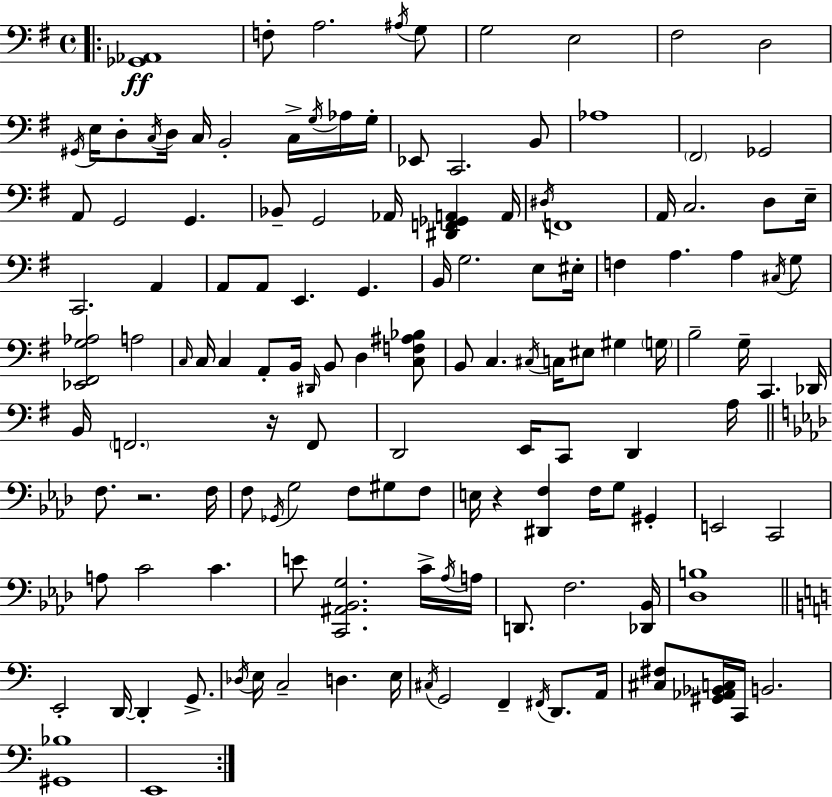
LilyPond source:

{
  \clef bass
  \time 4/4
  \defaultTimeSignature
  \key g \major
  \repeat volta 2 { \bar ".|:" <ges, aes,>1\ff | f8-. a2. \acciaccatura { ais16 } g8 | g2 e2 | fis2 d2 | \break \acciaccatura { gis,16 } e16 d8-. \acciaccatura { c16 } d16 c16 b,2-. c16-> \acciaccatura { g16 } aes16 g16-. | ees,8 c,2. b,8 | aes1 | \parenthesize fis,2 ges,2 | \break a,8 g,2 g,4. | bes,8-- g,2 aes,16 <dis, f, ges, a,>4 a,16 | \acciaccatura { dis16 } f,1 | a,16 c2. d8 e16-- | \break c,2. a,4 | a,8 a,8 e,4. g,4. | b,16 g2. e8 eis16-. | f4 a4. a4 \acciaccatura { cis16 } g8 | \break <ees, fis, g aes>2 a2 | \grace { c16 } c16 c4 a,8-. b,16 \grace { dis,16 } b,8 d4 <c f ais bes>8 | b,8 c4. \acciaccatura { cis16 } c16 eis8 gis4 \parenthesize g16 | b2-- g16-- c,4. des,16 | \break b,16 \parenthesize f,2. r16 f,8 | d,2 e,16 c,8 d,4 a16 | \bar "||" \break \key aes \major f8. r2. f16 | f8 \acciaccatura { ges,16 } g2 f8 gis8 f8 | e16 r4 <dis, f>4 f16 g8 gis,4-. | e,2 c,2 | \break a8 c'2 c'4. | e'8 <c, ais, bes, g>2. c'16-> \acciaccatura { aes16 } a16 | d,8. f2. <des, bes,>16 | <des b>1 | \break \bar "||" \break \key a \minor e,2-. d,16~ d,4-. g,8.-> | \acciaccatura { des16 } e16 c2-- d4. e16 | \acciaccatura { cis16 } g,2 f,4-- \acciaccatura { fis,16 } d,8. a,16 | <cis fis>8 <gis, aes, bes, c>16 c,16 b,2. | \break <gis, bes>1 | e,1 | }
}